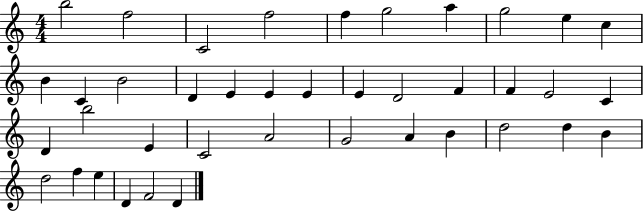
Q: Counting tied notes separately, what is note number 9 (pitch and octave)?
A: E5